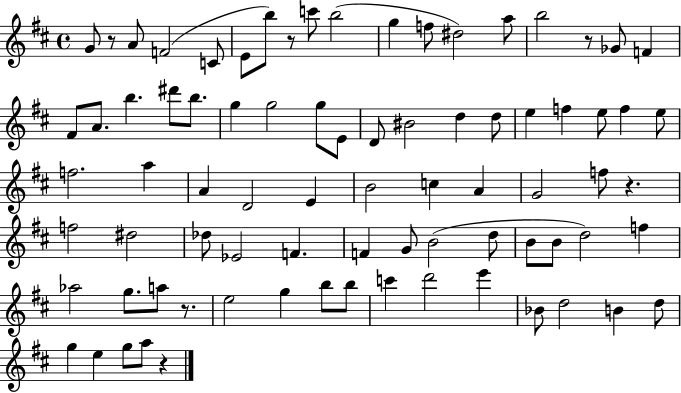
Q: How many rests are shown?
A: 6